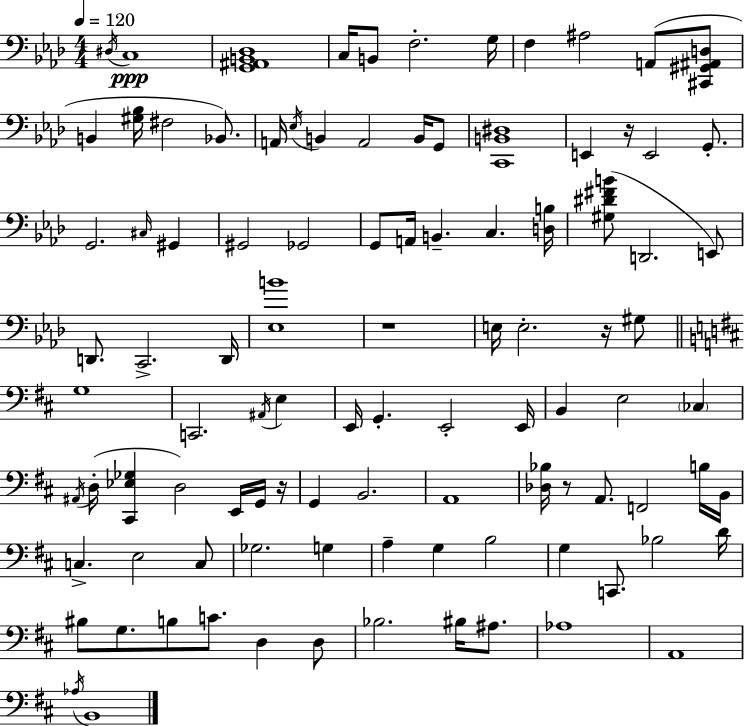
{
  \clef bass
  \numericTimeSignature
  \time 4/4
  \key f \minor
  \tempo 4 = 120
  \acciaccatura { dis16 }\ppp c1 | <g, ais, b, des>1 | c16 b,8 f2.-. g16 | f4 ais2 a,8( <cis, gis, ais, d>8 | \break b,4 <gis bes>16 fis2 bes,8.) | a,16 \acciaccatura { ees16 } b,4 a,2 b,16 g,8 | <c, b, dis>1 | e,4 r16 e,2 g,8.-. | \break g,2. \grace { cis16 } gis,4 | gis,2 ges,2 | g,8 a,16 b,4.-- c4. <d b>16 | <gis dis' fis' b'>8( d,2. e,8) | \break d,8. c,2.-> d,16 | <ees b'>1 | r1 | e16 e2.-. r16 gis8 | \break \bar "||" \break \key b \minor g1 | c,2. \acciaccatura { ais,16 } e4 | e,16 g,4.-. e,2-. e,16 | b,4 e2 \parenthesize ces4 | \break \acciaccatura { ais,16 } d16-.( <cis, ees ges>4 d2) e,16 g,16 r16 | g,4 b,2. | a,1 | <des bes>16 r8 a,8. f,2 b16 b,16 | \break c4.-> e2 c8 | ges2. g4 | a4-- g4 b2 | g4 c,8. bes2 d'16 | \break bis8 g8. b8 c'8. d4 d8 | bes2. bis16 ais8. | aes1 | a,1 | \break \acciaccatura { aes16 } b,1 | \bar "|."
}